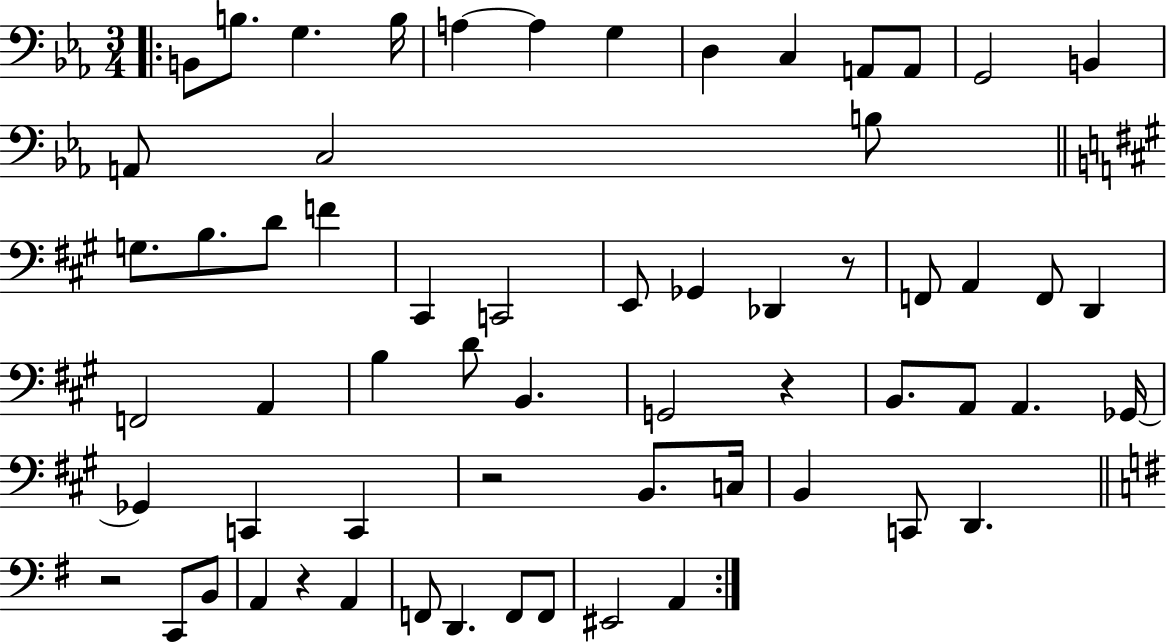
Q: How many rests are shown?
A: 5